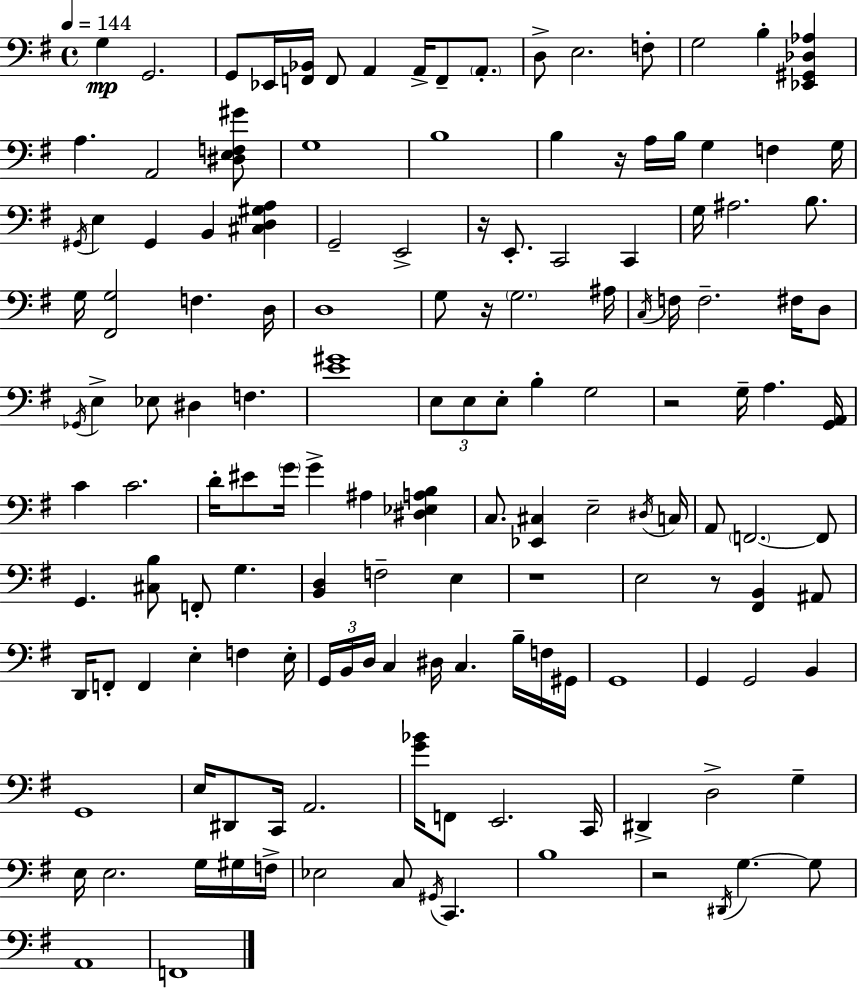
{
  \clef bass
  \time 4/4
  \defaultTimeSignature
  \key e \minor
  \tempo 4 = 144
  g4\mp g,2. | g,8 ees,16 <f, bes,>16 f,8 a,4 a,16-> f,8-- \parenthesize a,8.-. | d8-> e2. f8-. | g2 b4-. <ees, gis, des aes>4 | \break a4. a,2 <dis e f gis'>8 | g1 | b1 | b4 r16 a16 b16 g4 f4 g16 | \break \acciaccatura { gis,16 } e4 gis,4 b,4 <cis d gis a>4 | g,2-- e,2-> | r16 e,8.-. c,2 c,4 | g16 ais2. b8. | \break g16 <fis, g>2 f4. d16 | d1 | g8 r16 \parenthesize g2. ais16 | \acciaccatura { c16 } f16 f2.-- fis16 d8 | \break \acciaccatura { ges,16 } e4-> ees8 dis4 f4. | <e' gis'>1 | \tuplet 3/2 { e8 e8 e8-. } b4-. g2 | r2 g16-- a4. <g, a,>16 | \break c'4 c'2. | d'16-. eis'8 \parenthesize g'16 g'4-> ais4 <dis ees a b>4 | c8. <ees, cis>4 e2-- \acciaccatura { dis16 } c16 | a,8 \parenthesize f,2.~ f,8 | \break g,4. <cis b>8 f,8-. g4. | <b, d>4 f2-- e4 | r1 | e2 r8 <fis, b,>4 ais,8 | \break d,16 f,8-. f,4 e4-. f4 e16-. | \tuplet 3/2 { g,16 b,16 d16 } c4 dis16 c4. b16-- f16 gis,16 | g,1 | g,4 g,2 b,4 | \break g,1 | e16 dis,8 c,16 a,2. | <g' bes'>16 f,8 e,2. c,16 | dis,4-> d2-> g4-- | \break e16 e2. g16 gis16 f16-> | ees2 c8 \acciaccatura { gis,16 } c,4. | b1 | r2 \acciaccatura { dis,16 } g4.~ g8 | \break a,1 | f,1 | \bar "|."
}